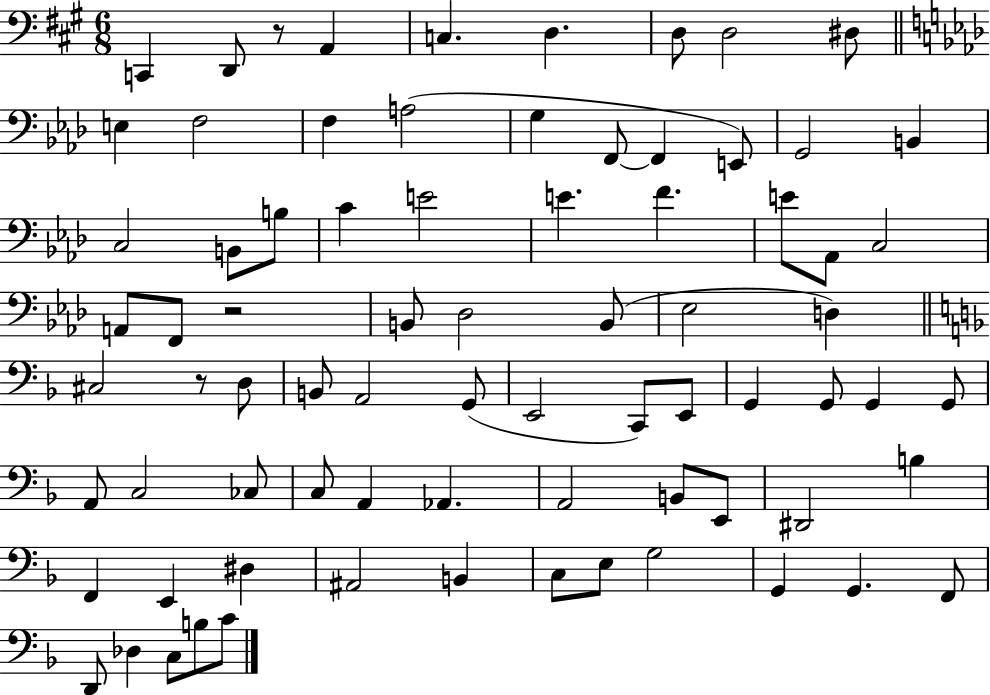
X:1
T:
M:6/8
L:1/8
K:A clef=bass
=C,,2 D,, z A,,2 | =C,3 D,3 | D, D,4 ^D, ||
K:Ab clef=bass
=E,2 F,4 | F,2 (=A,4 | G,2 F,,- F,,2 =E,,) | G,,4 =B,,2 |
C,4 =B,, =B, | C2 =E4 | =E3 F3 | =E A,, C,4 |
=A,, F,, z4 | =B,, D,4 (=B,, | E,4 =D,2) ||
K:F clef=bass
^C,4 z D, | =B,, A,,4 (G,, | E,,4 C,,) E,, | G,,2 G,, G,,2 G,, |
A,, C,4 _C, | C, A,,2 _A,,3 | A,,4 =B,, E,, | ^D,,4 =B,2 |
F,,2 E,,2 ^D,2 | ^A,,4 =B,,2 | C, E, G,4 | G,,2 G,,3 F,, |
D,, _D,2 C, =B, C |]